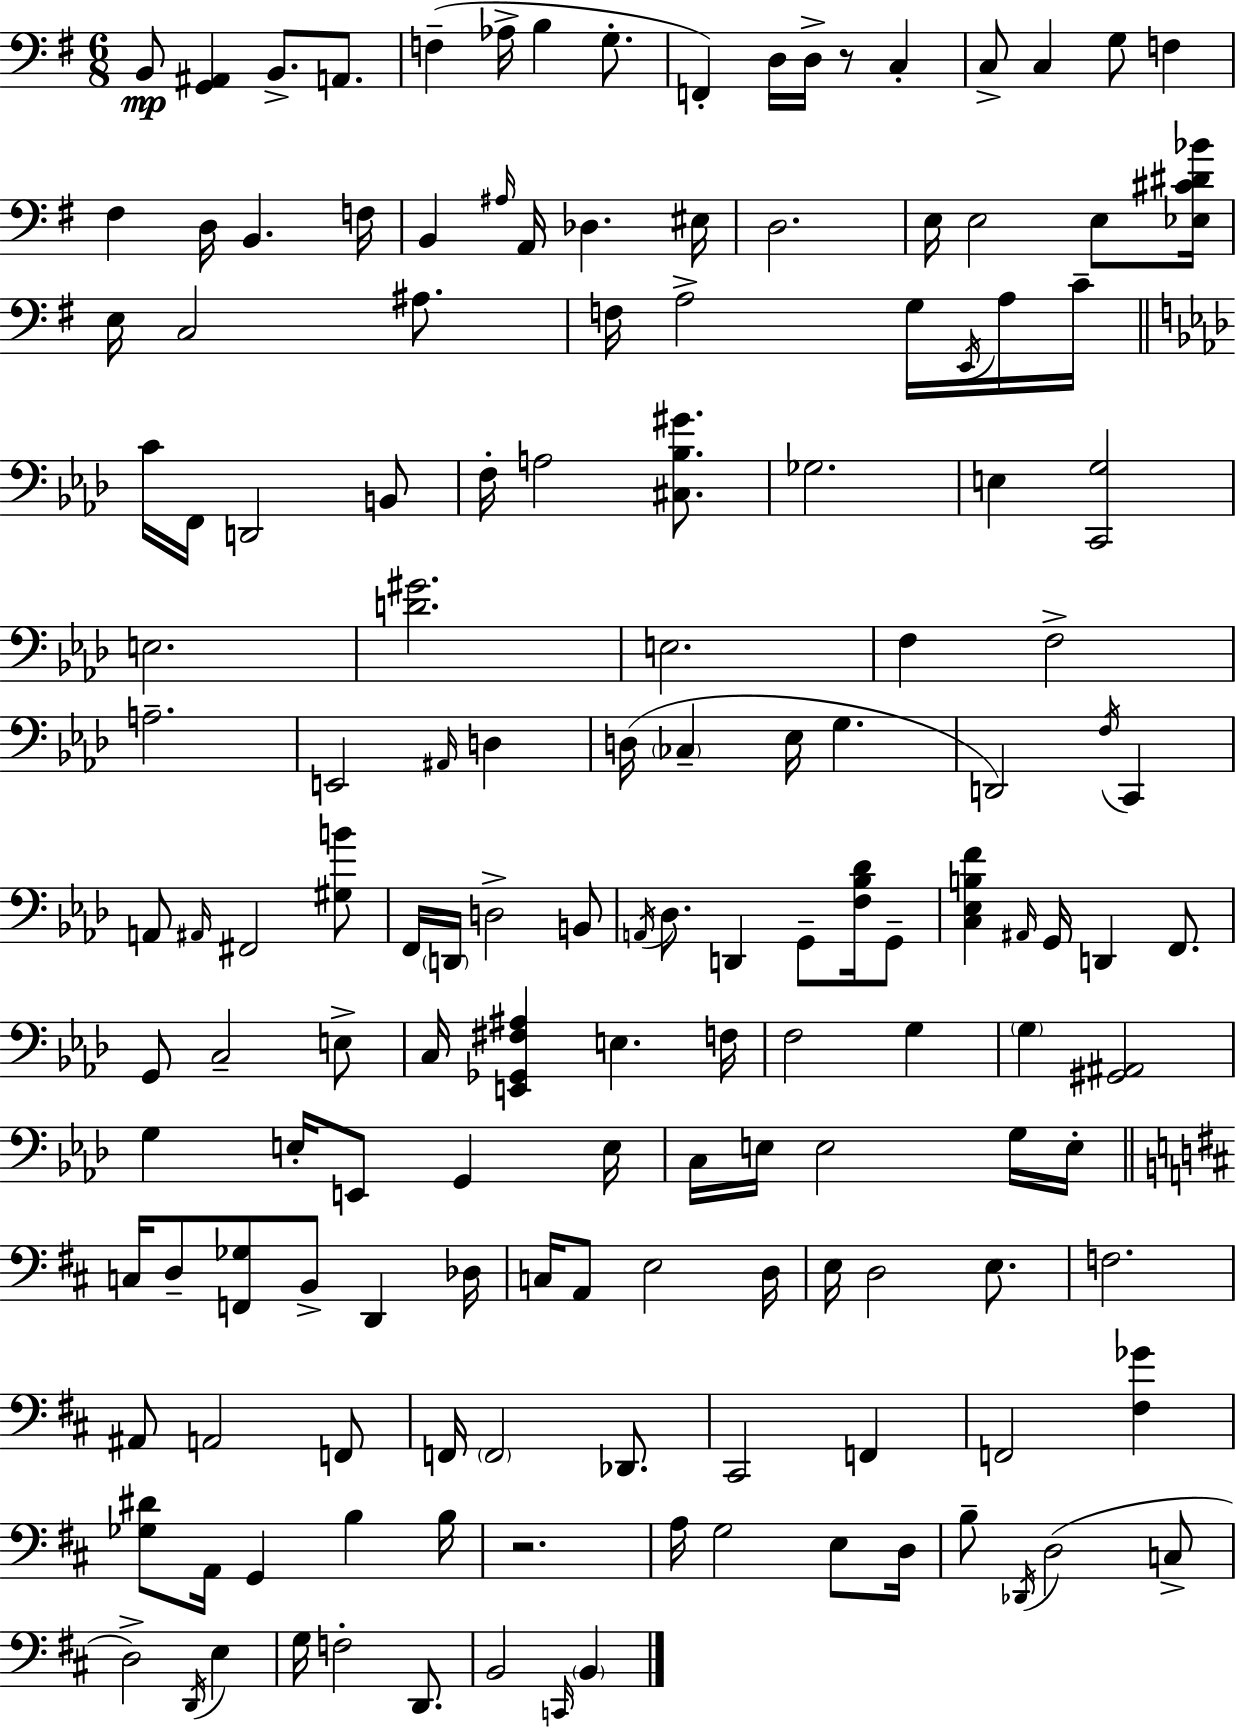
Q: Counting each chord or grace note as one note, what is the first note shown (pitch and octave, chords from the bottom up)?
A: B2